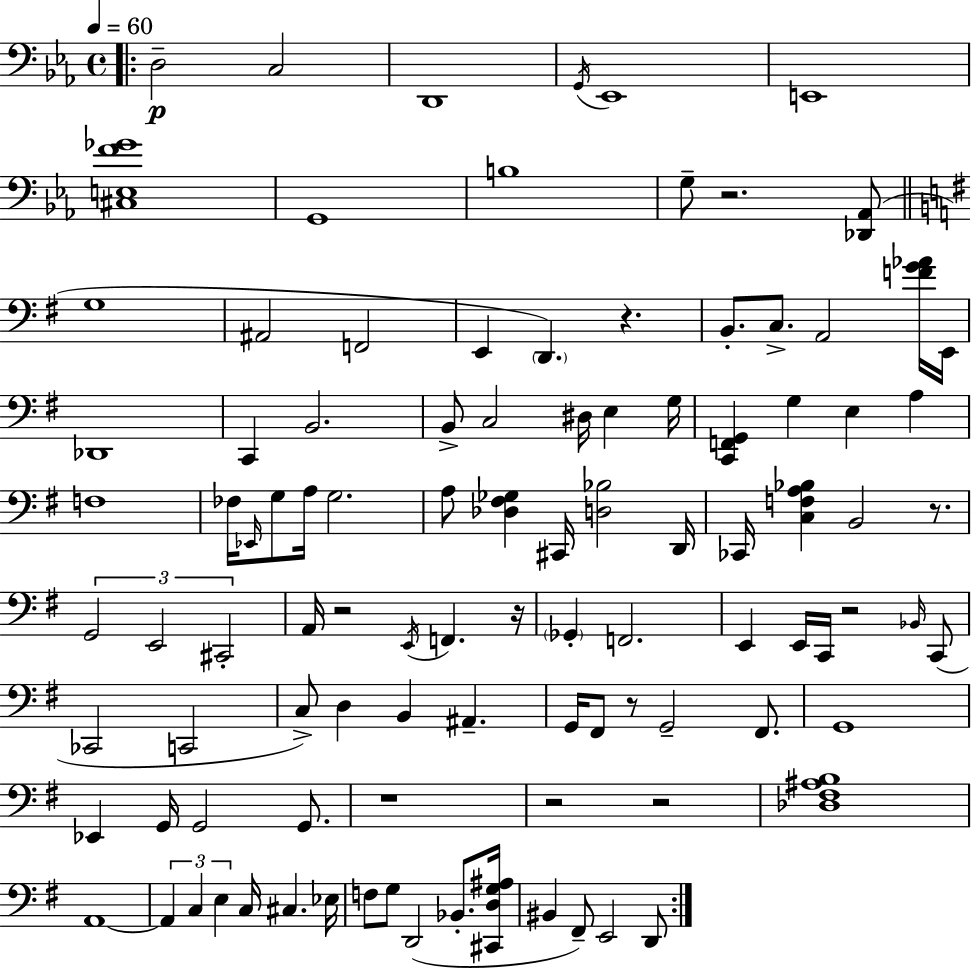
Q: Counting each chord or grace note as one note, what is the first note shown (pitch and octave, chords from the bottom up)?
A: D3